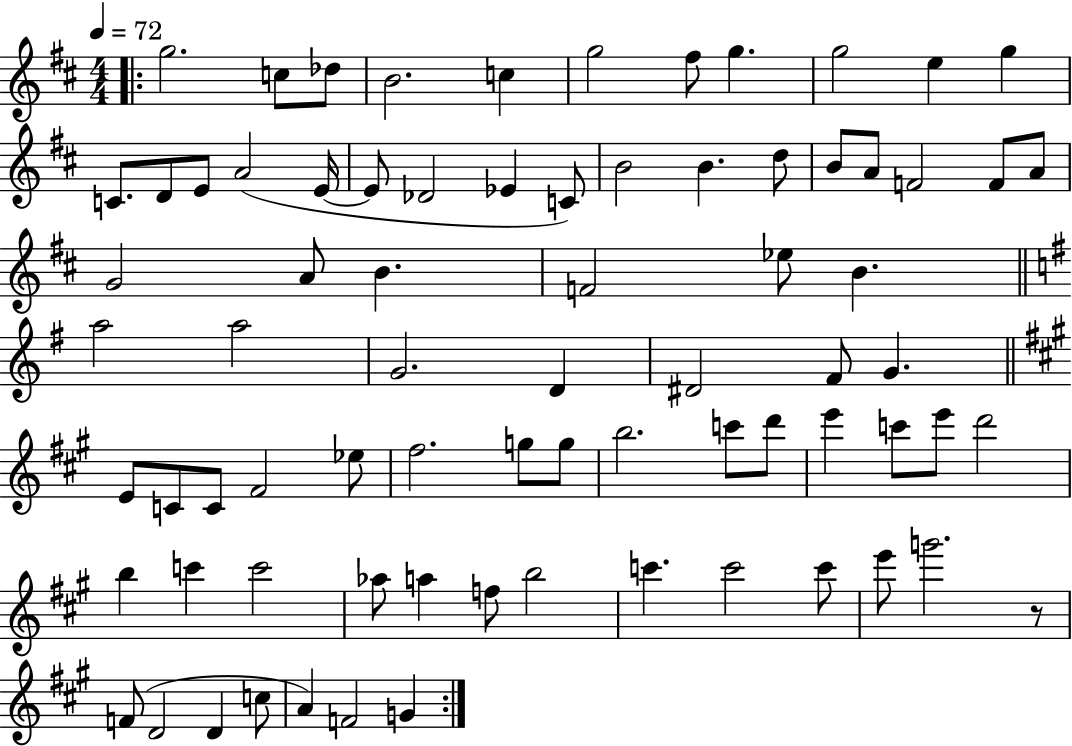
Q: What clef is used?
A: treble